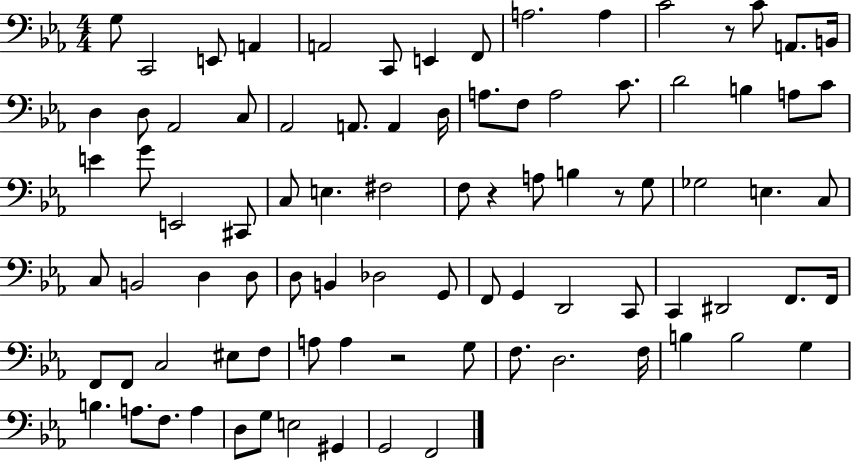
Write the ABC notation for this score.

X:1
T:
M:4/4
L:1/8
K:Eb clef=bass
G, C,,4 =E,, =A,,2 | =A,,4 C,, =E,,2 F,, | =A,6 =A,2 | C4 z C =A,,3/2 =B,,/2 |
D,2 D, A,,4 C, | A,,4 =A,,3/2 =A,,2 D,/2 | =A,3/2 F, =A,4 C3/2 | D4 =B,2 =A, C |
=E2 G =E,,4 ^C,, | C, =E,3 ^F,4 | F, z2 =A, =B,2 z G, | _G,4 =E,3 C, |
C, =B,,4 D,2 D, | D, =B,,2 _D,4 G,, | F,, G,,2 D,,4 C,, | C,,2 ^D,,4 F,,3/2 F,,/2 |
F,, F,, C,4 ^E, F, | =A, =A,2 z4 G, | F,3/2 D,6 F,/2 | =B,2 =B,4 G,2 |
=B,3 =A,3/2 F,3/2 =A,2 | D, G, =E,4 ^G,,2 | G,,4 F,,4 |]